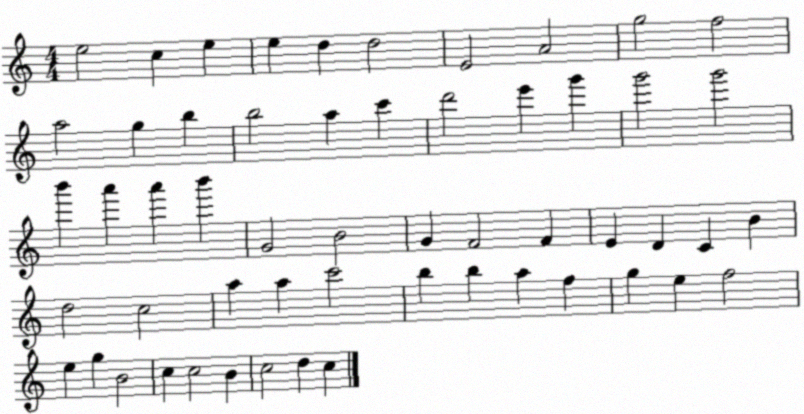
X:1
T:
M:4/4
L:1/8
K:C
e4 c2 e2 | e2 d2 d4 | E4 A4 | g4 f4 |
a4 g2 b2 | b4 a2 c'2 | d'4 e'2 g'2 | g'4 g'4 |
b'2 a'2 a'2 b'2 | G4 B4 | G2 F4 F2 | E2 D2 C2 B2 |
d4 c4 | a2 a2 c'4 | b2 b2 a2 f2 | g2 e2 f4 |
e2 g2 B4 | c2 c4 B2 | c4 d2 c2 |]